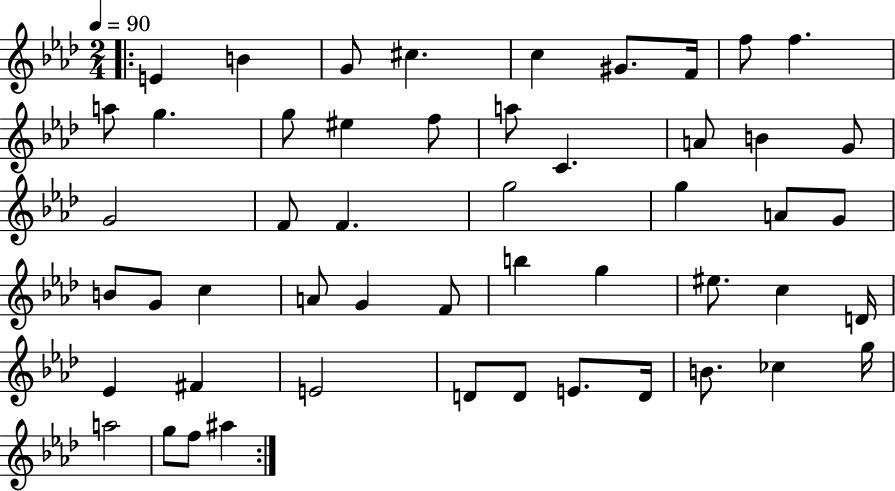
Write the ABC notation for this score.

X:1
T:
M:2/4
L:1/8
Q:1/4=90
K:Ab
|: =E2 =B2 | G ^c3 | c2 ^G3/2 F/2 | f f3 |
=a g3 | g ^e2 f | =a C3 | =A =B2 G |
G4 | F F3 | g4 | g2 =A G |
=B G c2 | =A G2 F | =b2 g2 | ^e3/2 c2 =D/2 |
E2 ^F2 | =E4 | =D =D =E3/2 =D/2 | =B3/2 _c2 g/2 |
=a4 | g f ^a2 :|